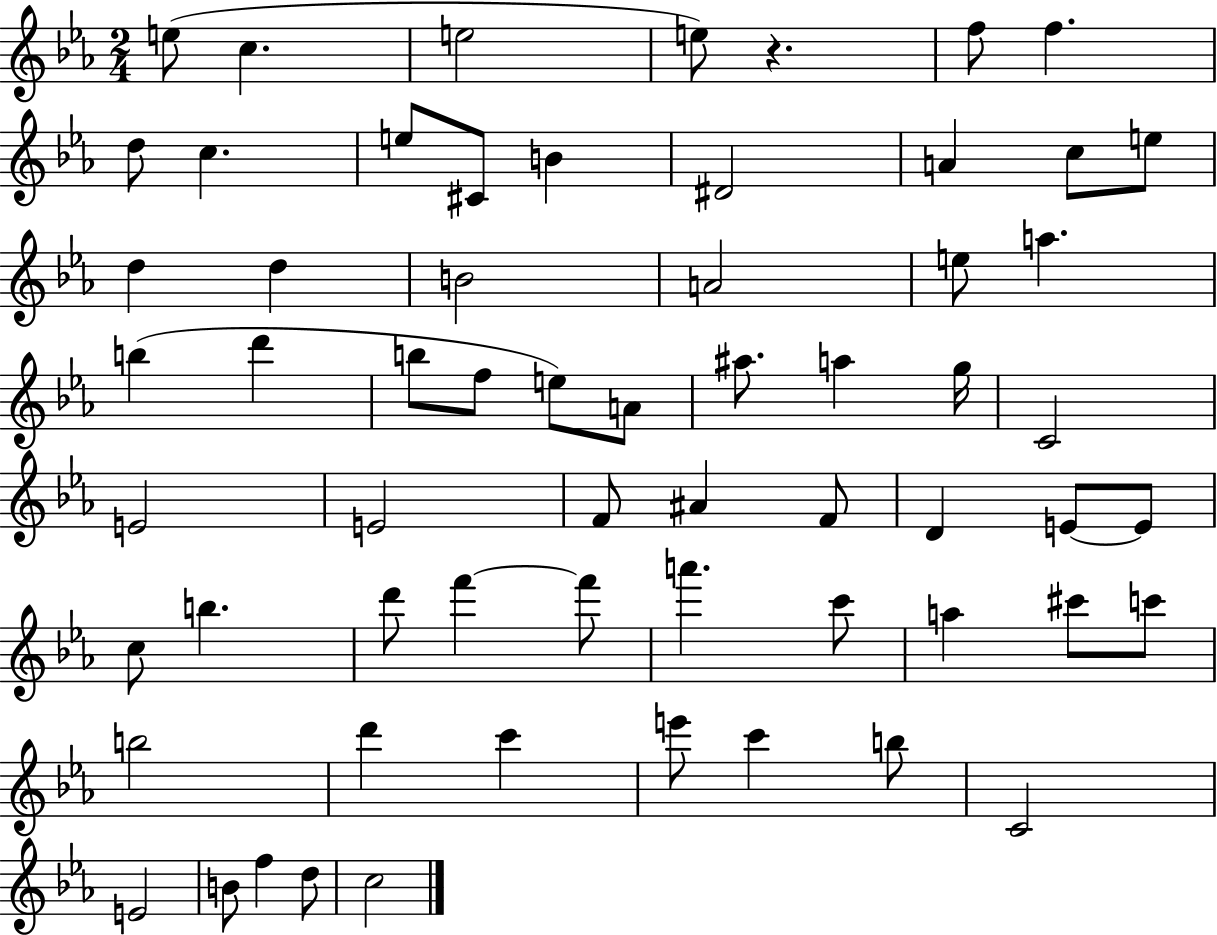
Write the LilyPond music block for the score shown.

{
  \clef treble
  \numericTimeSignature
  \time 2/4
  \key ees \major
  e''8( c''4. | e''2 | e''8) r4. | f''8 f''4. | \break d''8 c''4. | e''8 cis'8 b'4 | dis'2 | a'4 c''8 e''8 | \break d''4 d''4 | b'2 | a'2 | e''8 a''4. | \break b''4( d'''4 | b''8 f''8 e''8) a'8 | ais''8. a''4 g''16 | c'2 | \break e'2 | e'2 | f'8 ais'4 f'8 | d'4 e'8~ e'8 | \break c''8 b''4. | d'''8 f'''4~ f'''8 | a'''4. c'''8 | a''4 cis'''8 c'''8 | \break b''2 | d'''4 c'''4 | e'''8 c'''4 b''8 | c'2 | \break e'2 | b'8 f''4 d''8 | c''2 | \bar "|."
}